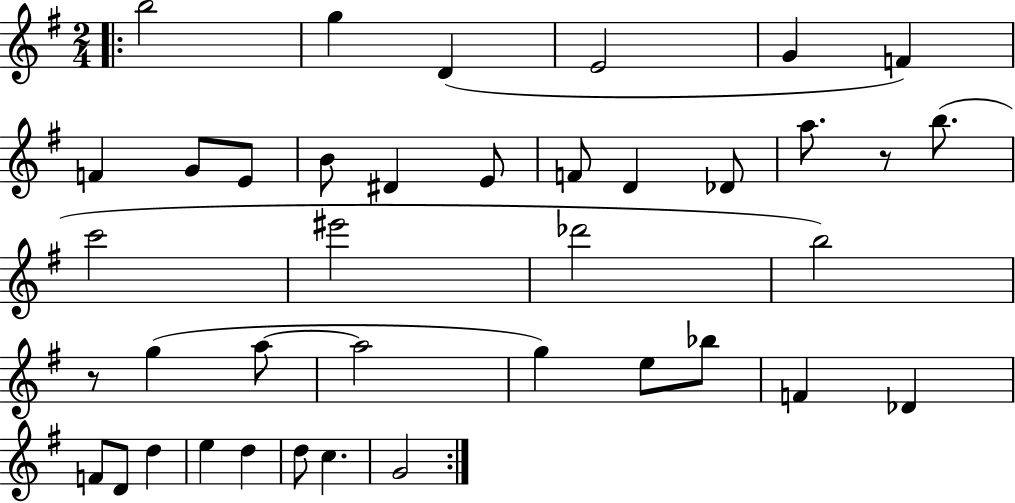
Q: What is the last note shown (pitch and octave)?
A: G4